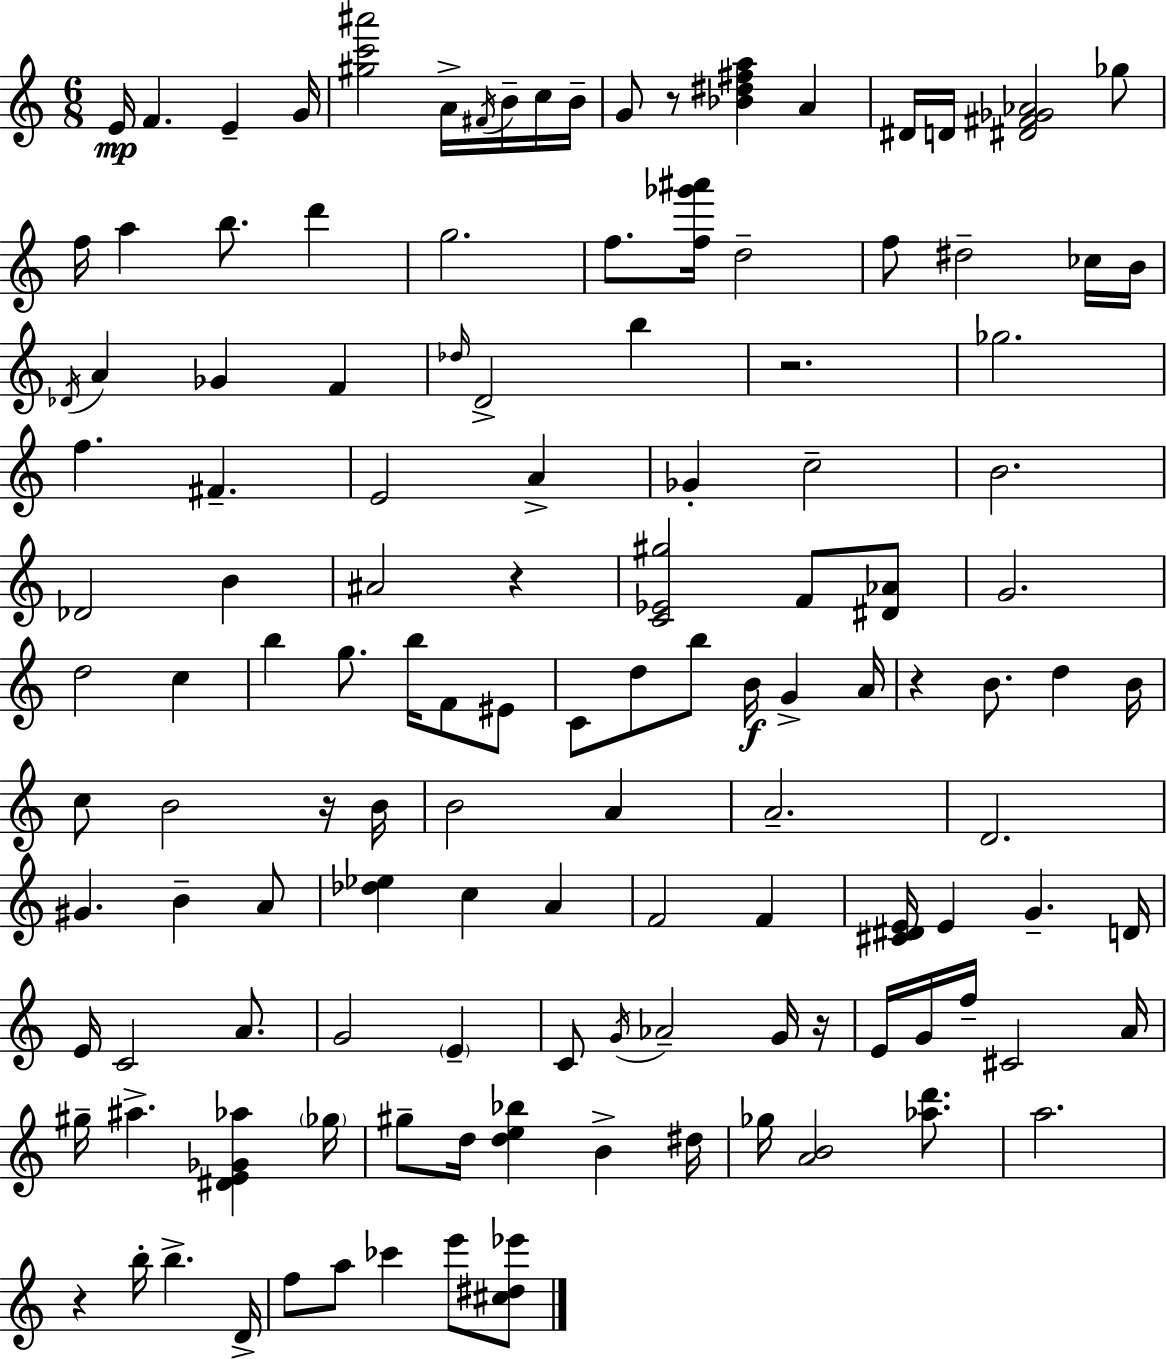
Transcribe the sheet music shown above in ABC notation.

X:1
T:
M:6/8
L:1/8
K:Am
!mp!E/2 F3 !tenuto!E2 G/2 | [^gc'^a']4 !accent!=A/2 {/^F/2} !tenuto!B/2 c/2 !tenuto!B/2 | G z [_B^d^fa]2 A2 | ^D/2 =D/2 [^D^F_G_A]4 _g |
f/2 a2 b3/2 d'2 | g6 | f3/2 [f_g'^a']/2 !tenuto!d4 | f !tenuto!^d4 _c/2 B/2 |
{/_D/2} A2 _G2 F2 | {_d/2} !accent!=D4 b2 | z6 | _g6 |
f3 !tenuto!^F3 | E4 !accent!A2 | ._G2 !tenuto!c4 | B6 |
_D4 B2 | ^A4 z2 | [C_E^g]4 F [^D_A] | G6 |
d4 c2 | b2 g3/2 b/2 F ^E | C d b !f!B/2 !accent!G2 A/2 | z2 B3/2 d2 B/2 |
c B4 z/2 B/2 | B4 A2 | !tenuto!A6 | D6 |
^G3 !tenuto!B2 A | [_d_e]2 c2 A2 | F4 F2 | [^C^DE]/2 E2 !tenuto!G3 =D/2 |
E/2 C4 A3/2 | G4 !tenuto!E2 | C {/G/2} !tenuto!_A4 G/2 z/2 | E/2 G/2 !tenuto!f/2 ^C4 A/2 |
!tenuto!^g/2 !accent!^a3 [^DE_G_a]2 _g/2 | !tenuto!^g d/2 [de_b]2 !accent!=B2 ^d/2 | _g/2 [AB]4 [_ad']3/2 | a6 |
z2 .b/2 !accent!b3 !accent!D/2 | f a _c'2 e' [^c^d_e'] |]